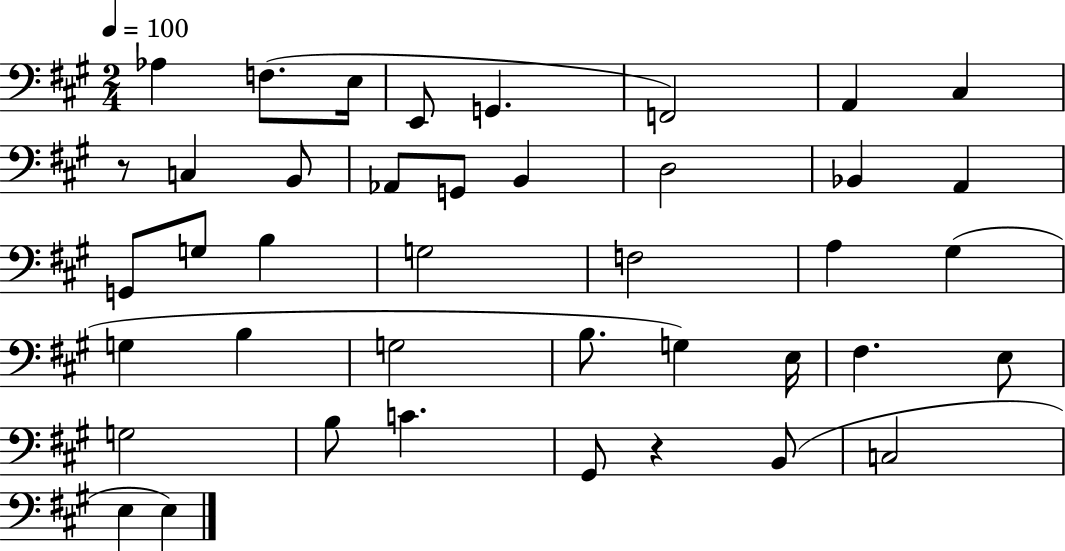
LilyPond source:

{
  \clef bass
  \numericTimeSignature
  \time 2/4
  \key a \major
  \tempo 4 = 100
  aes4 f8.( e16 | e,8 g,4. | f,2) | a,4 cis4 | \break r8 c4 b,8 | aes,8 g,8 b,4 | d2 | bes,4 a,4 | \break g,8 g8 b4 | g2 | f2 | a4 gis4( | \break g4 b4 | g2 | b8. g4) e16 | fis4. e8 | \break g2 | b8 c'4. | gis,8 r4 b,8( | c2 | \break e4 e4) | \bar "|."
}